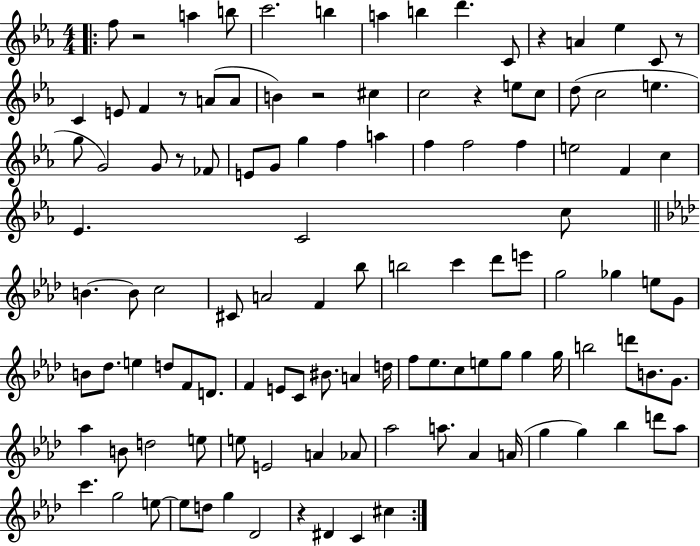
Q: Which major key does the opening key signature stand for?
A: Eb major